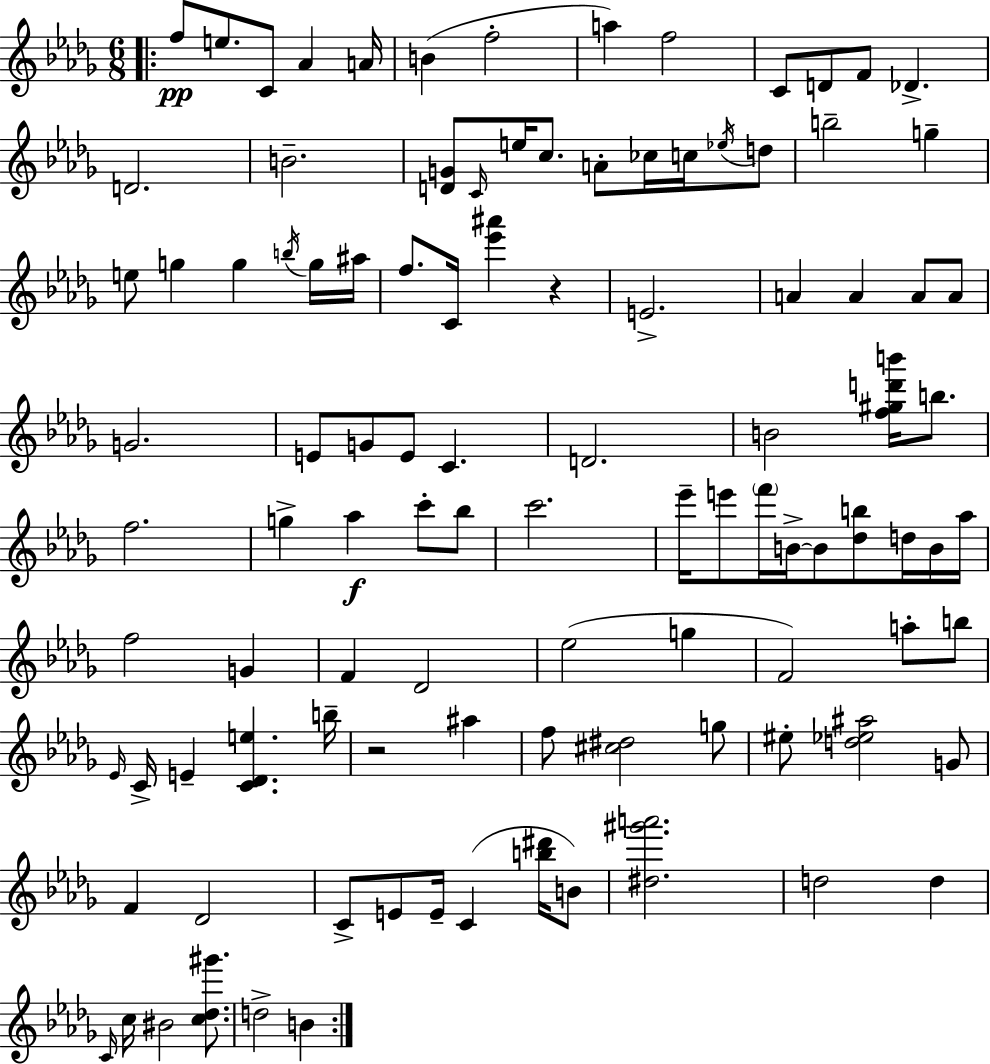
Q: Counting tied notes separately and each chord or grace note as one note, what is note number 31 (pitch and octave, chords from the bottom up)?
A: G5